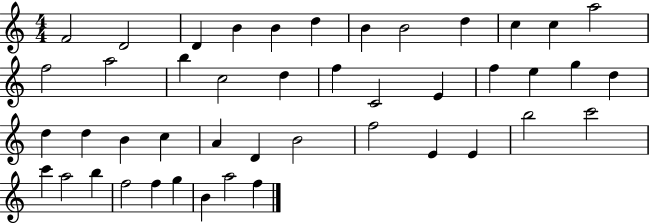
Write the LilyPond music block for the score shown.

{
  \clef treble
  \numericTimeSignature
  \time 4/4
  \key c \major
  f'2 d'2 | d'4 b'4 b'4 d''4 | b'4 b'2 d''4 | c''4 c''4 a''2 | \break f''2 a''2 | b''4 c''2 d''4 | f''4 c'2 e'4 | f''4 e''4 g''4 d''4 | \break d''4 d''4 b'4 c''4 | a'4 d'4 b'2 | f''2 e'4 e'4 | b''2 c'''2 | \break c'''4 a''2 b''4 | f''2 f''4 g''4 | b'4 a''2 f''4 | \bar "|."
}